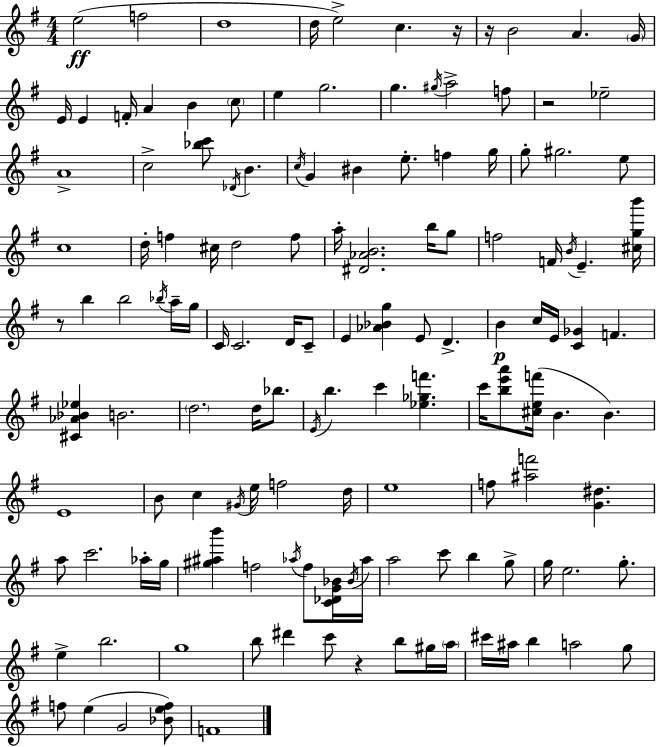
X:1
T:
M:4/4
L:1/8
K:Em
(!ff!e4 =f4 | d8 | d/2 !accent!e4) c3 z/2 | z/2 B4 A3 G/2 |
E/2 E2 .=F/2 A2 B2 c | e2 g6 | g3 {/^g/2} !accent!a4 =f | z4 !tenuto!_e4 |
!accent!A8 | !accent!c4 [_bc'] {/_D/2} =B3 | {/c/2} G2 ^B2 .e3/2 =f2 g/2 | .g ^g6 e |
c8 | .d/2 =f2 ^c/2 d4 =f | .a/2 [^D_AB]6 b/2 g | =f4 =F/2 {/B/2} !tenuto!E3 [^cgb']/2 |
z b2 b4 {/_b/2} !tenuto!a/2 g/2 | C/2 C6 D/2 !tenuto!C | E2 [_A_Bg]2 E !accent!D3 | !p!B2 c/2 E/2 [C_G]2 =F3 |
[^C_A_B_e]2 =B6 | d6 d/2 _b3/2 | {/E/2} b3 c'2 [_e_g=f']3 | c'/2 [be'a'] ([^ce=f']/2 B3 B3) |
E8 | B c2 {/^G/2} e/2 =f4 d/2 | e8 | =f [^a=f']4 [G^d]3 |
a c'6 ._a/2 g/2 | [^g^ab']2 =f4 {/_a/2} =f [C_D=G_B]/2 {/_B/2} _a/2 | a4 c' b2 !accent!g | g/2 e6 .g3/2 |
!accent!e2 b6 | g8 | b ^d'2 c' z2 b ^g/2 a/2 | ^c'/2 ^a/2 b2 =a4 g |
=f (e2 G4 [_Be=f]) | =F8 |]